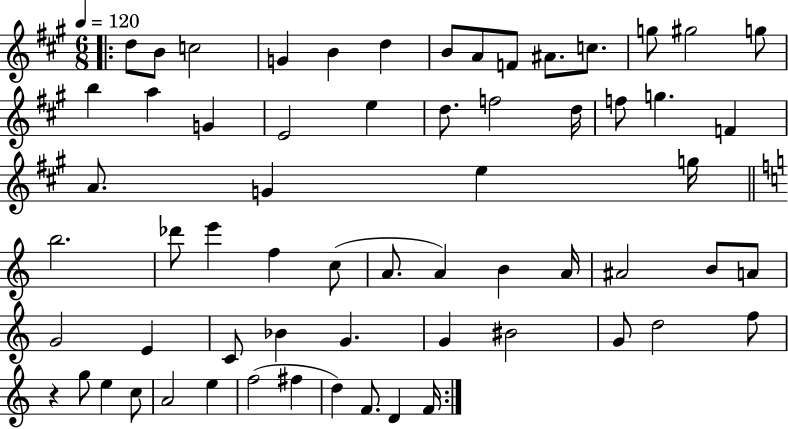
{
  \clef treble
  \numericTimeSignature
  \time 6/8
  \key a \major
  \tempo 4 = 120
  \repeat volta 2 { \bar ".|:" d''8 b'8 c''2 | g'4 b'4 d''4 | b'8 a'8 f'8 ais'8. c''8. | g''8 gis''2 g''8 | \break b''4 a''4 g'4 | e'2 e''4 | d''8. f''2 d''16 | f''8 g''4. f'4 | \break a'8. g'4 e''4 g''16 | \bar "||" \break \key c \major b''2. | des'''8 e'''4 f''4 c''8( | a'8. a'4) b'4 a'16 | ais'2 b'8 a'8 | \break g'2 e'4 | c'8 bes'4 g'4. | g'4 bis'2 | g'8 d''2 f''8 | \break r4 g''8 e''4 c''8 | a'2 e''4 | f''2( fis''4 | d''4) f'8. d'4 f'16 | \break }
}